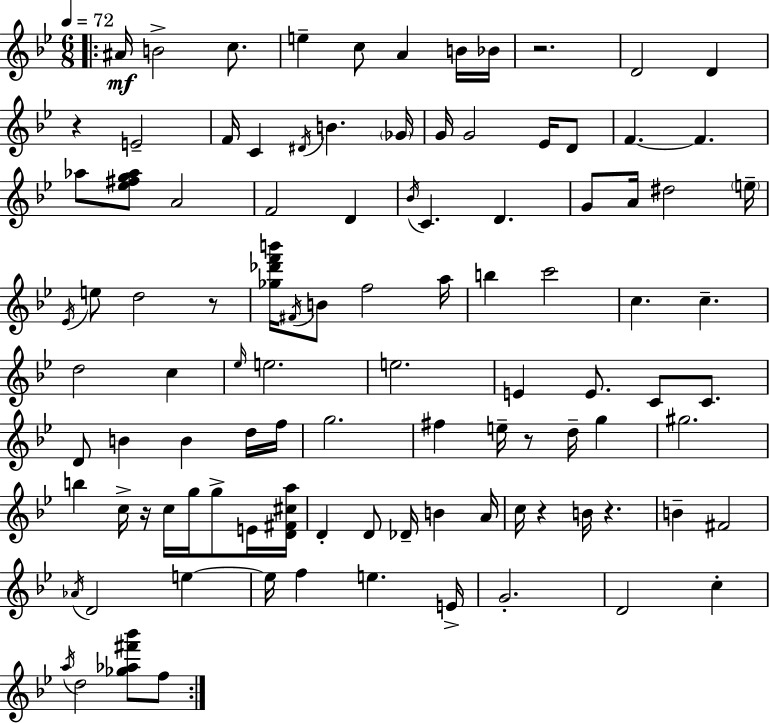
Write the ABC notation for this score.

X:1
T:
M:6/8
L:1/8
Q:1/4=72
K:Bb
|: !mf!^A/2 !accent!=B4 c3/2 | !tenuto!=e2 c A2 =B/2 _B/2 | z6 | D4 D2 |
z2 !tenuto!=E4 | F/2 C2 {/^D/2} =B3 _G/2 | G/2 G4 E/2 D | F3- F3 |
_a [e^fg_a] =A4 | F4 D2 | {/B/2} C3 D3 | G A/2 ^d4 !tenuto!=e/2 |
{/E/2} =e d4 z | [_g_d'f'=b']/2 {/^F/2} =B =f4 a/2 | =b2 c'4 | c3 !tenuto!c3 |
d4 c2 | {e/2} =e6 | =e6 | =E2 =E3/2 C C3/2 |
D =B2 =B2 d/2 f/2 | g6 | ^f2 !tenuto!=e/2 z !tenuto!d/2 g2 | ^g6 |
=b2 !accent!c/2 z/2 c/2 g/2 !accent!g =E/2 [D^F^ca]/2 | .D2 D !tenuto!_D/2 =B2 A/2 | c/2 z2 =B/2 z3 | !tenuto!=B2 ^F4 |
{/_A/2} D4 =e2- | =e/2 f2 =e3 !accent!=E/2 | .G6 | D4 .c2 |
{/a/2} d4 [_g_a^f'b'] =f :|